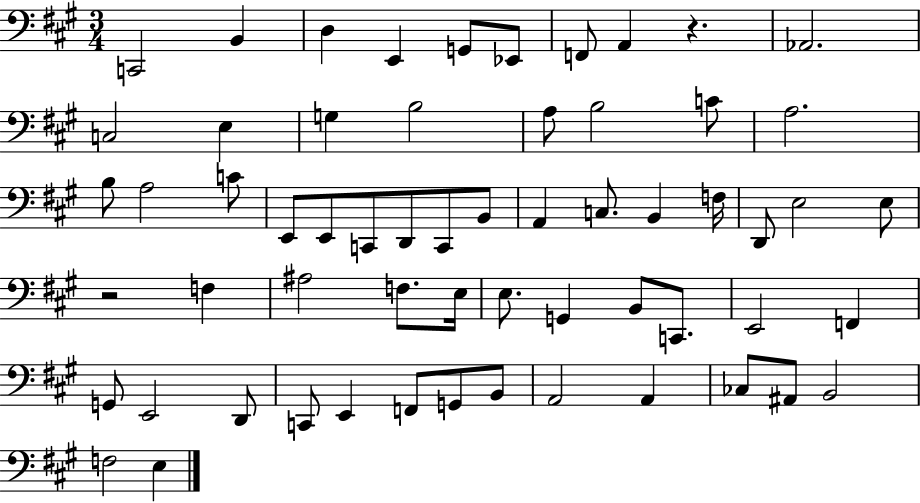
X:1
T:
M:3/4
L:1/8
K:A clef=bass
=C,,4 B,,2 | D,2 E,,2 =G,, _E,, | =F,, A,,2 z3 | _A,,6 |
=C,4 E,2 | =G,2 B,4 | A, B,4 =C | A,6 |
B, A,4 =C | E,, E,, =C,, D,, =C,, B,, | A,,2 =C,3/2 B,,2 =F,/2 | D,, E,4 E, |
z4 =F,2 | ^A,4 =F,3/2 E,/2 | E,3/2 =G,,2 B,, =C,,3/2 | E,,4 =F,,2 |
=G,, E,,4 D,, | =C,, E,,2 =F,, =G,, B,, | A,,4 A,,2 | _C, ^A,, B,,4 |
=F,4 E,2 |]